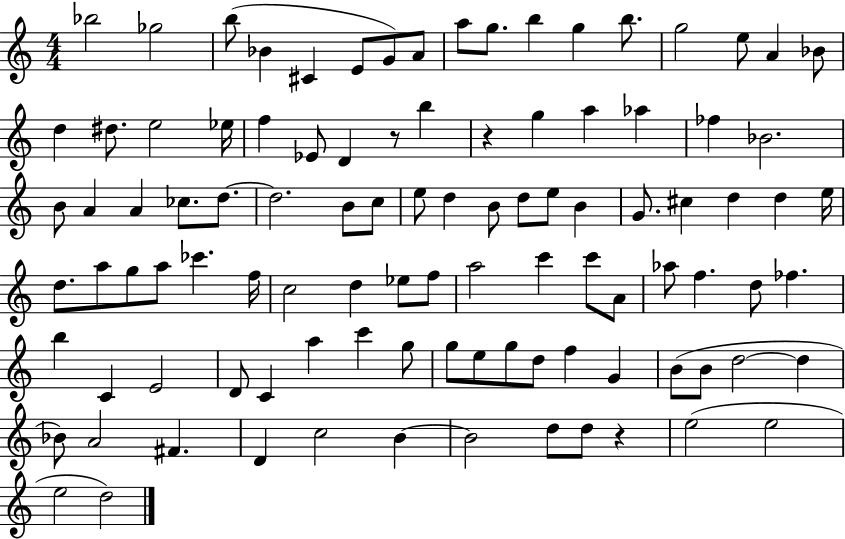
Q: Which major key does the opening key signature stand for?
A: C major